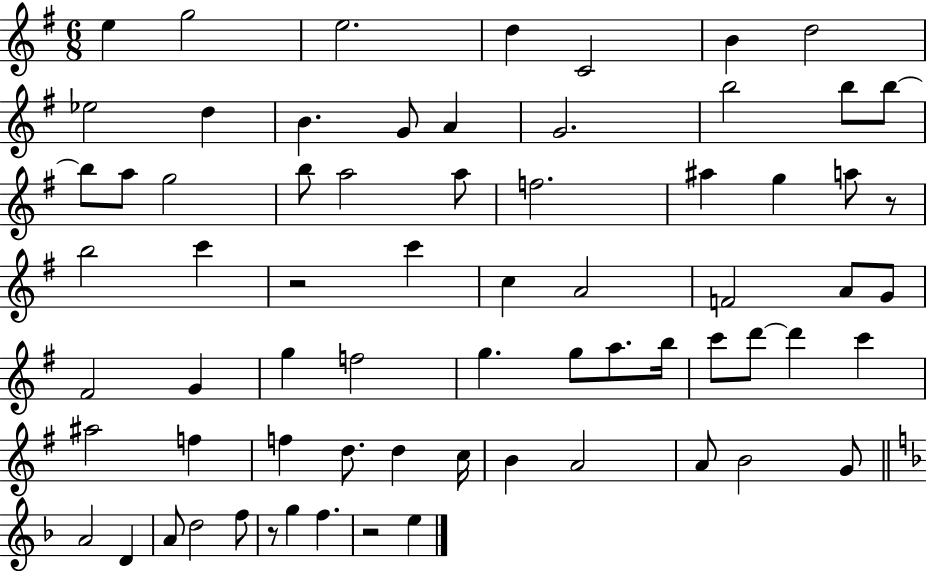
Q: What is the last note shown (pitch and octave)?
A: E5